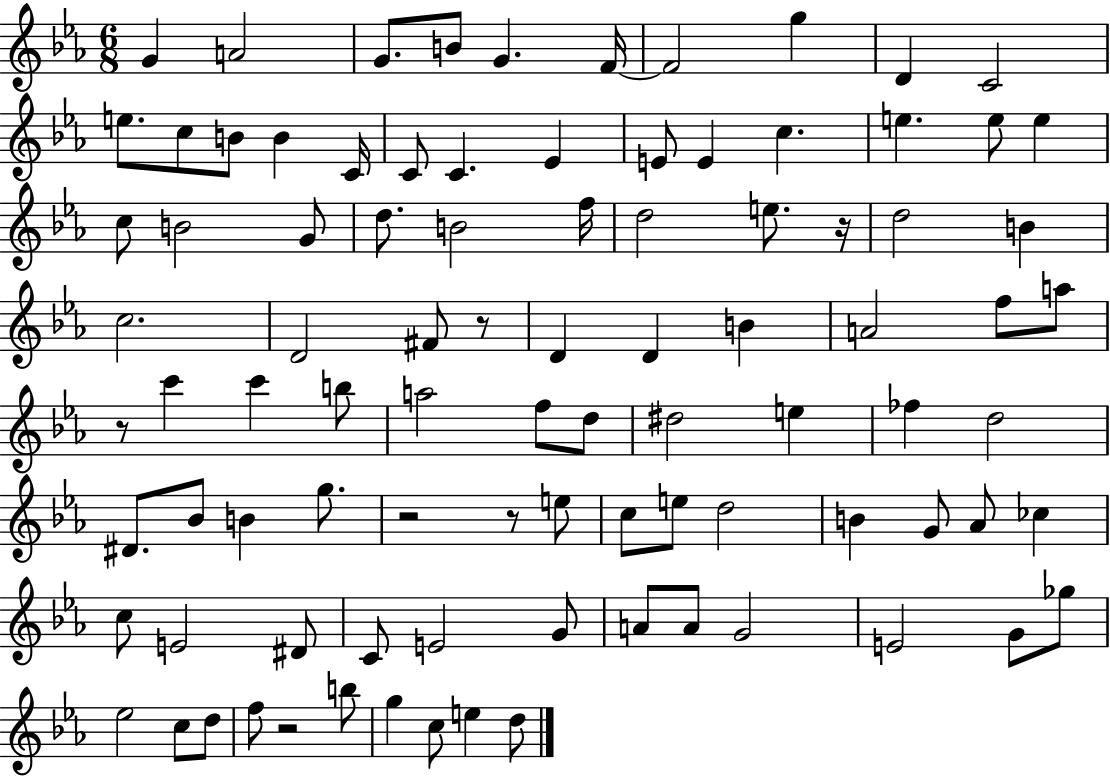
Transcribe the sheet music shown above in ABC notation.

X:1
T:
M:6/8
L:1/8
K:Eb
G2 =A4 | G3/2 =B G3 F/2- | F4 g2 | D2 C4 |
=e3/2 c =B =B2 C/2 | C C3 E2 | =E =E2 c3 | =e3 =e =e2 |
c =B4 G | d3/2 =B4 f/2 | d4 =e3/2 z/2 | d4 =B2 |
c6 | D4 ^F z | D2 D2 =B2 | =A4 f =a |
z c'2 c'2 =b | =a4 f d | ^d4 =e2 | _f2 d4 |
^D3/2 B =B2 g3/2 | z4 z =e | c =e d4 | =B2 G A _c2 |
c =E4 ^D | C =E4 G | =A =A G4 | =E4 G _g |
e4 c d | f z4 =b | g2 c =e2 d |]